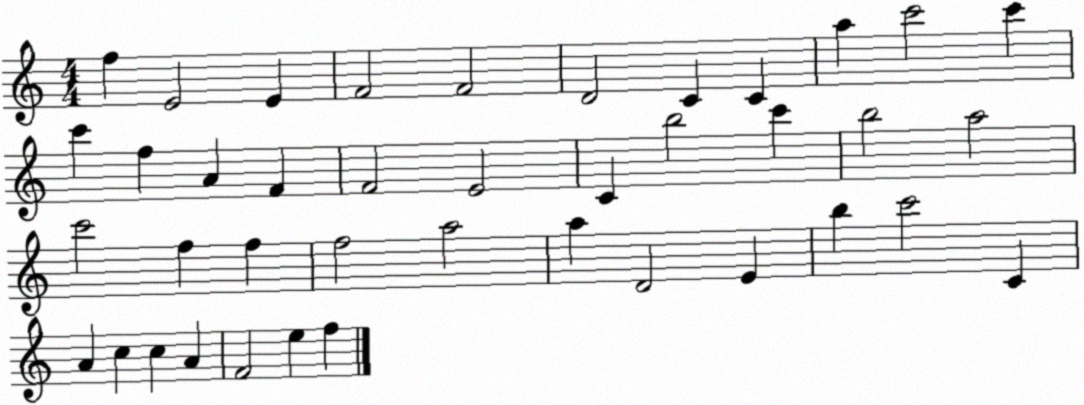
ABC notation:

X:1
T:
M:4/4
L:1/8
K:C
f2 E4 E2 | F4 F4 | D4 C2 C2 | a2 c'4 c'2 |
c'2 f2 A2 F2 | F4 E4 | C2 b4 c'2 | b4 a4 |
c'4 f2 f2 | f4 a4 | a2 D4 E2 | b2 c'4 C2 |
A2 c2 c2 A2 | F4 e2 f2 |]